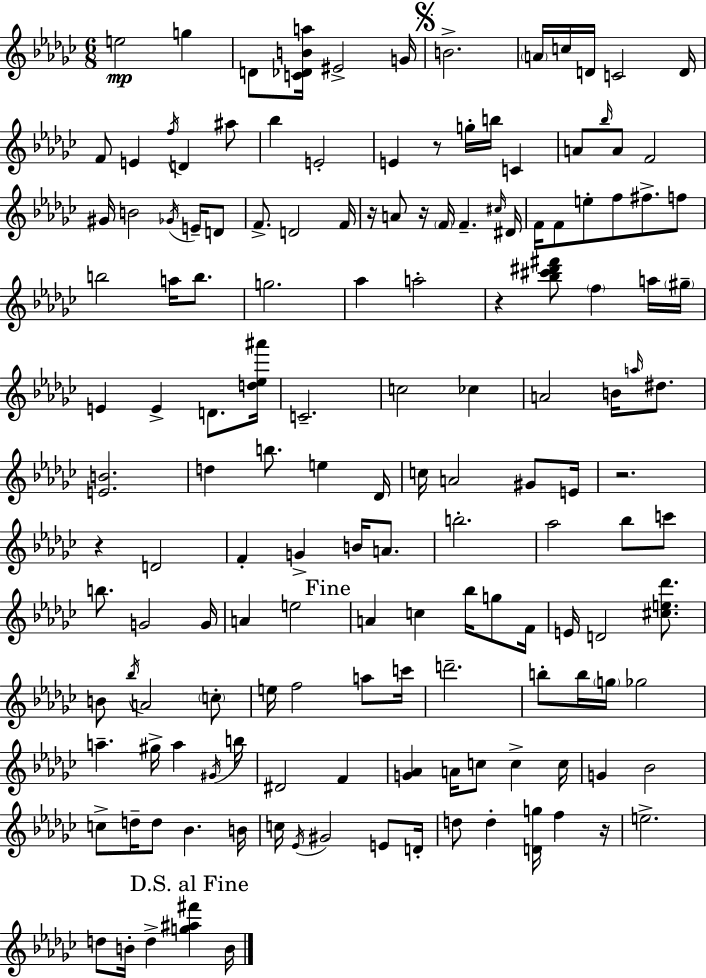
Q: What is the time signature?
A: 6/8